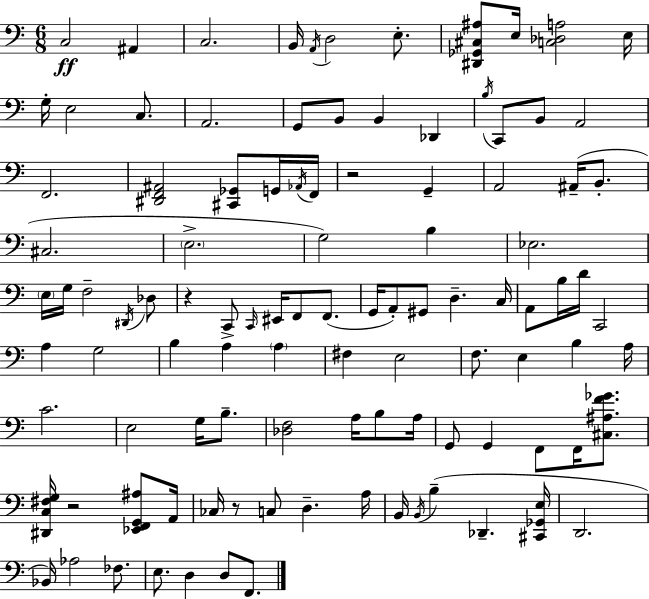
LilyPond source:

{
  \clef bass
  \numericTimeSignature
  \time 6/8
  \key a \minor
  c2\ff ais,4 | c2. | b,16 \acciaccatura { a,16 } d2 e8.-. | <dis, ges, cis ais>8 e16 <c des a>2 e16 | \break g16-. e2 c8. | a,2. | g,8 b,8 b,4 des,4 | \acciaccatura { b16 } c,8 b,8 a,2 | \break f,2. | <dis, f, ais,>2 <cis, ges,>8 g,16 \acciaccatura { aes,16 } f,16 | r2 g,4-- | a,2 ais,16--( b,8.-. | \break cis2. | \parenthesize e2.-> | g2) b4 | ees2. | \break \parenthesize e16 g16 f2-- \acciaccatura { dis,16 } des8 | r4 c,8-> \grace { c,16 } eis,16 f,8 f,8.( | g,16 a,8-.) gis,8 d4.-- c16 | a,8 b16 d'16 c,2 | \break a4 g2 | b4 a4 \parenthesize a4 | fis4 e2 | f8. e4 b4 a16 | \break c'2. | e2 g16 b8.-- | <des f>2 a16 b8 a16 | g,8 g,4 f,8 f,16 <cis ais f' ges'>8. | \break <dis, c fis g>16 r2 <ees, f, g, ais>8 a,16 | ces16 r8 c8 d4.-- a16 | b,16 \acciaccatura { b,16 }( b4-- des,4.-- <cis, ges, e>16 | d,2. | \break bes,16) aes2 fes8. | e8. d4 d8 f,8. | \bar "|."
}